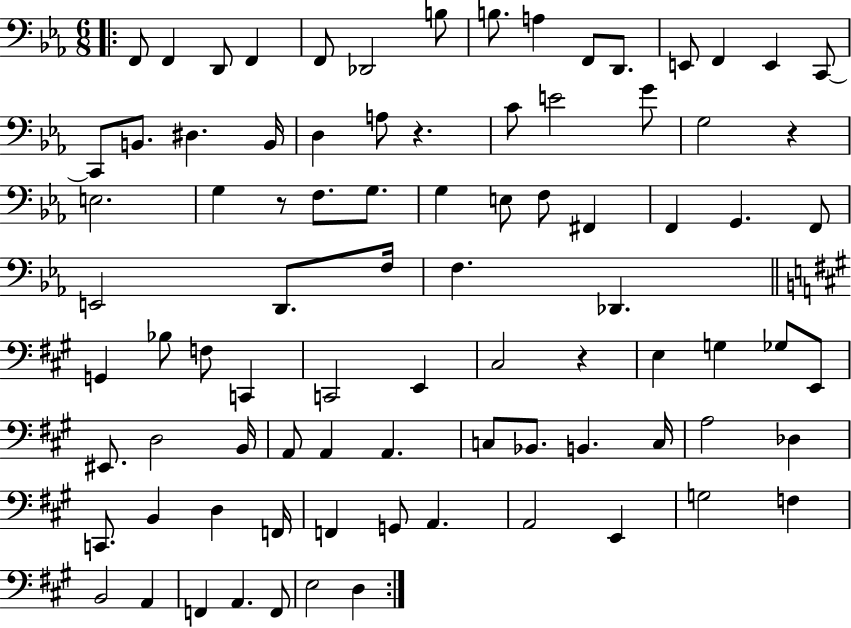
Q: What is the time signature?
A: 6/8